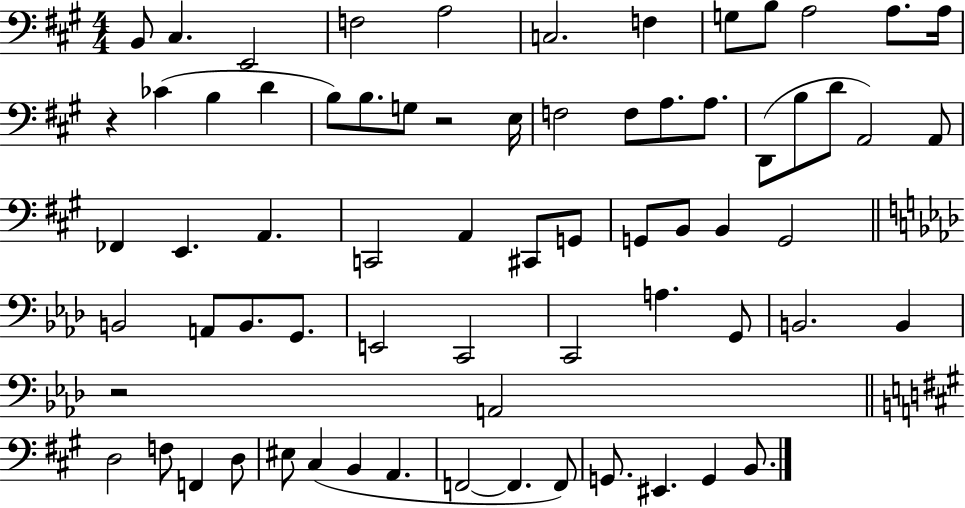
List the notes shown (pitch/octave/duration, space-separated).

B2/e C#3/q. E2/h F3/h A3/h C3/h. F3/q G3/e B3/e A3/h A3/e. A3/s R/q Cb4/q B3/q D4/q B3/e B3/e. G3/e R/h E3/s F3/h F3/e A3/e. A3/e. D2/e B3/e D4/e A2/h A2/e Fb2/q E2/q. A2/q. C2/h A2/q C#2/e G2/e G2/e B2/e B2/q G2/h B2/h A2/e B2/e. G2/e. E2/h C2/h C2/h A3/q. G2/e B2/h. B2/q R/h A2/h D3/h F3/e F2/q D3/e E#3/e C#3/q B2/q A2/q. F2/h F2/q. F2/e G2/e. E#2/q. G2/q B2/e.